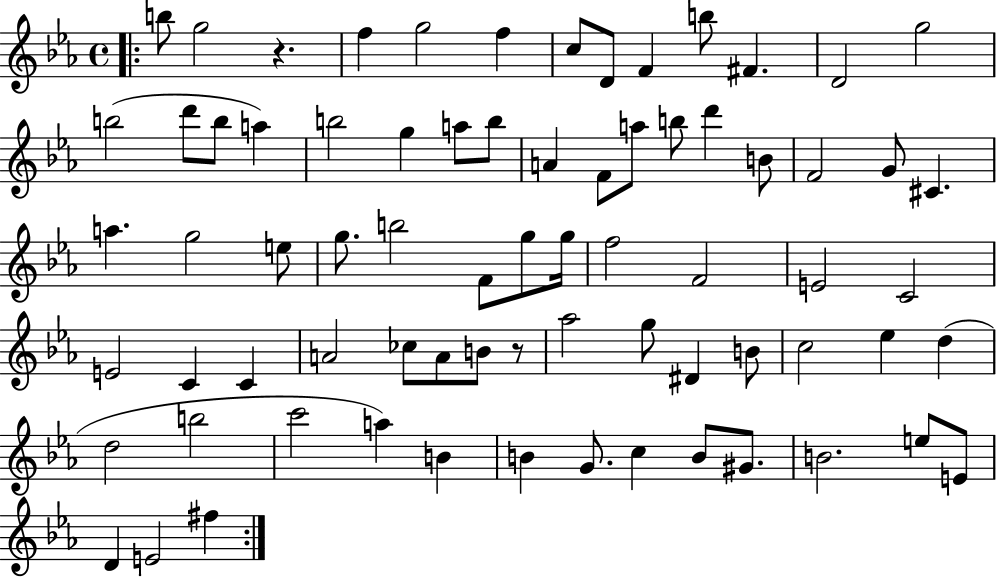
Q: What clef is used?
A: treble